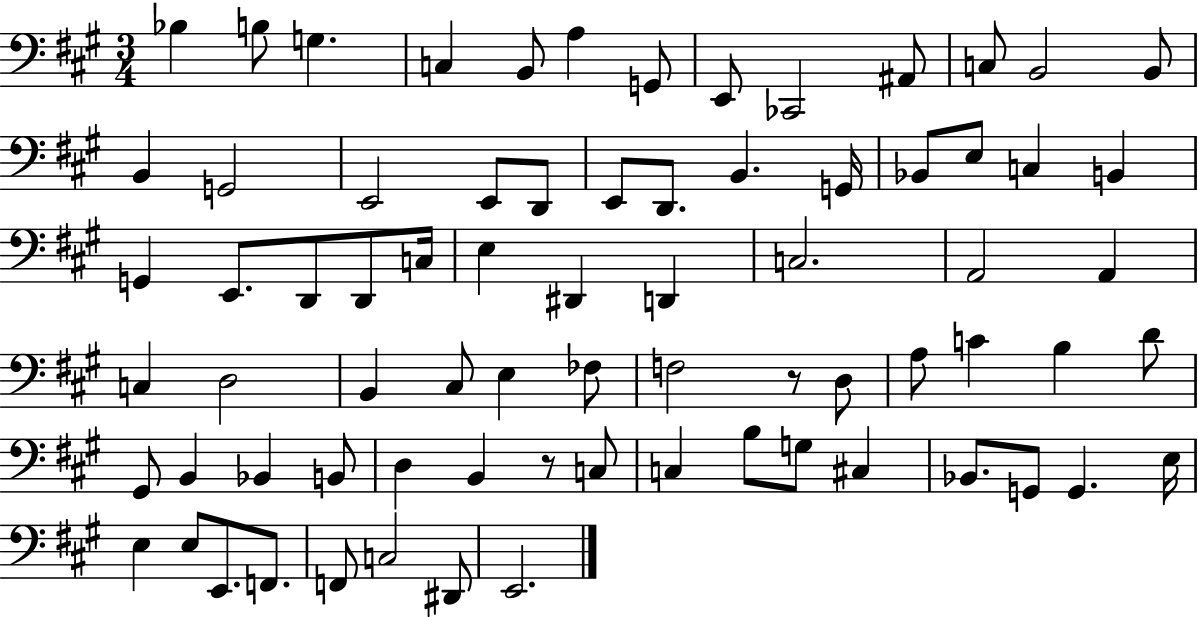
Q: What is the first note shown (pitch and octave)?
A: Bb3